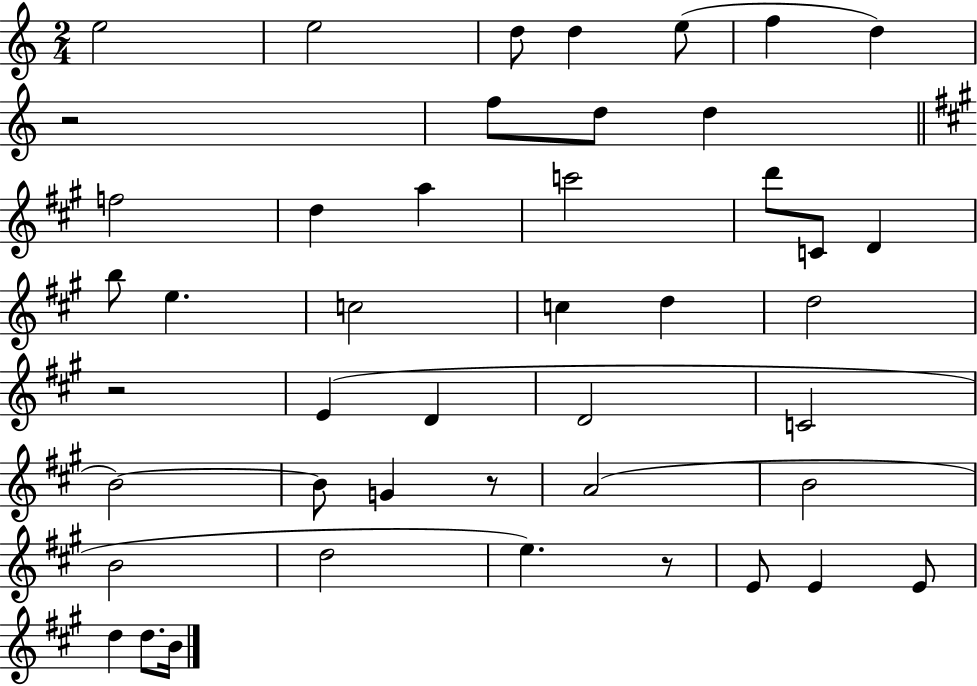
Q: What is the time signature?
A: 2/4